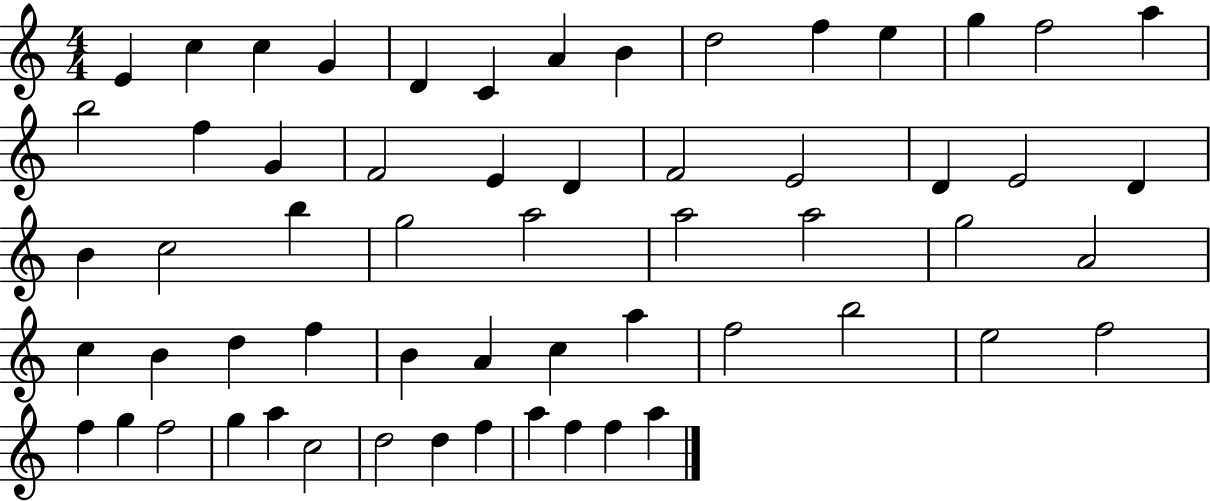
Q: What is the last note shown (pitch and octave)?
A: A5